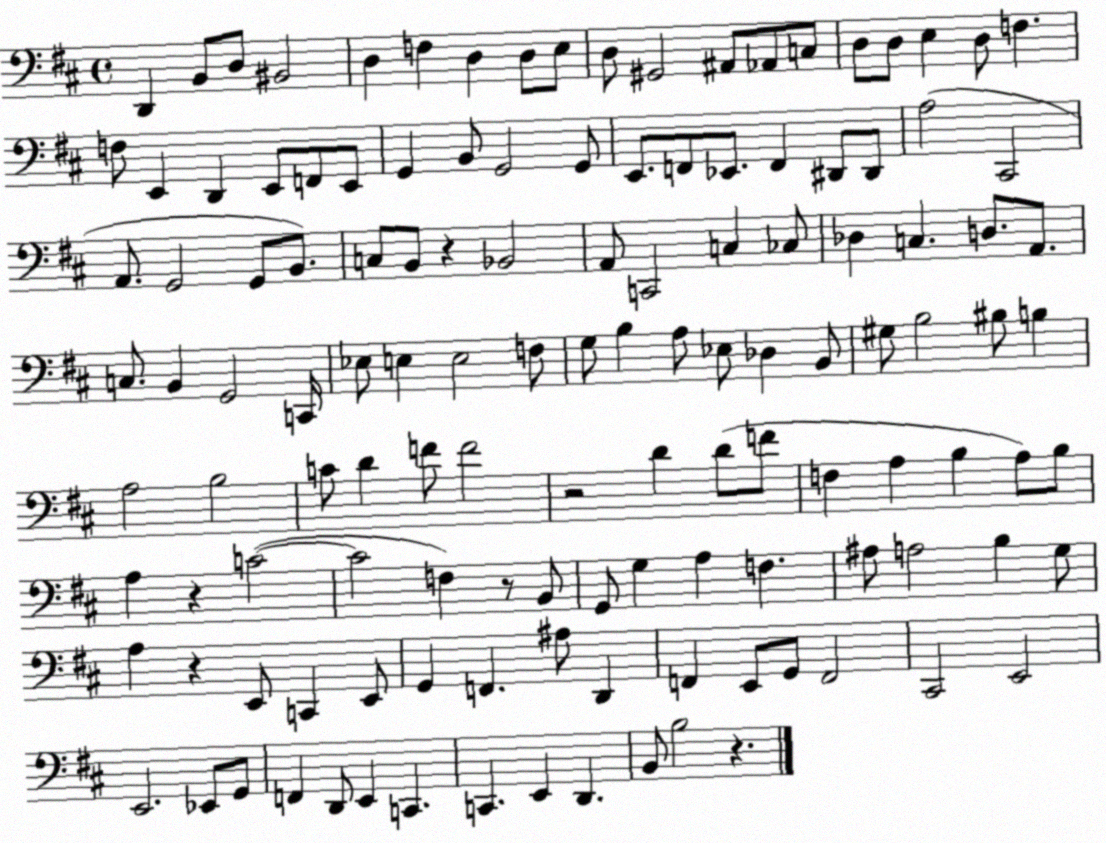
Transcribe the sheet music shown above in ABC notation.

X:1
T:
M:C
L:1/8
K:D clef=bass
D,,2 B,, D, ^B,,4 | D,2 =F,2 D,2 D, E, | D, ^G,,4 ^A,, _A,, =C, | D, D, E,2 D, =F,3 |
=F, E,,2 D,,2 E,, =F,, E,, | G,,2 B,, G,,4 G,, | E,,3/2 =F,, _E,,3/2 =F,,2 ^D,, ^D,, | (A,4 C,,4 |
A,,3/2 G,,4 G,, B,,3/2) | =C, B,, z2 _B,,4 | A,, =C,,4 =C,2 _C, | _D,2 =C,3 =D,3/2 A,,3/2 |
=C,3/2 B,,2 G,,4 =C,,/2 | _E, =E,2 =E,4 =F, | G, B,2 A, _E, _D,2 B,, | ^G, B,4 ^B, =B,2 |
A,4 B,4 | =C D2 =F =F4 | z4 D2 (D =F | =F,2 A,2 B,2 A,) B, |
A,2 z2 (=C4- | =C4 =F,2) z B,, | G,, G,2 A,2 =F,3 | ^A, =A,4 B,2 G, |
A,2 z2 E,, =C,,2 E,, | G,,2 =F,,3 ^A, D,,2 | =F,,2 E,, G,, =F,,4 | C,,4 E,,4 |
E,,6 _E,, G,, | =F,,2 D,, E,,2 =C,,3 | =C,,3 E,,2 D,,3 | B,, B,4 z3 |]